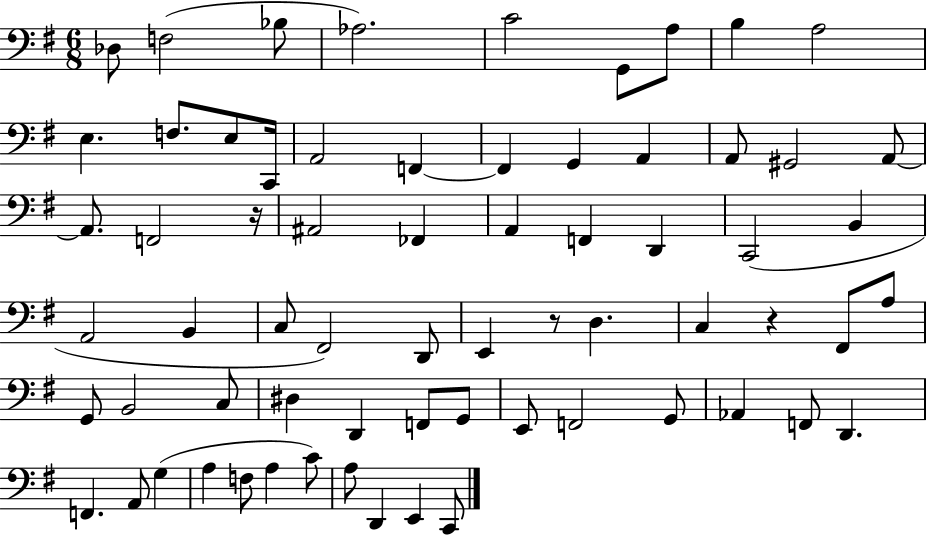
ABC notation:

X:1
T:
M:6/8
L:1/8
K:G clef=bass
_D, (=F,4 _B, | _A,6) | C4 G,, A, | B,2 A,4 |
E,3 =F,3/2 E, C,,/2 | A,,4 =F,,2- | =F,,2 G,,2 A,,2 | A,, ^G,,4 A,,- |
A,,3/2 =F,,4 z/2 | ^A,,4 _F,,2 | A,,2 =F,,2 D,,2 | (C,,4 B,,2 |
A,,4 B,,2 | C, F,,4) D,, | E,,2 z D,3 | C,2 z2 F,, A, |
G,, B,,4 C, | ^D,2 =D,,2 =F,, G,, | E,, =F,,4 G,, | _A,,2 =F,, D,,3 |
=F,,3 A,, (G,2 | A,2 =F, A,2 C) | A, D,,2 E,,2 C,, |]